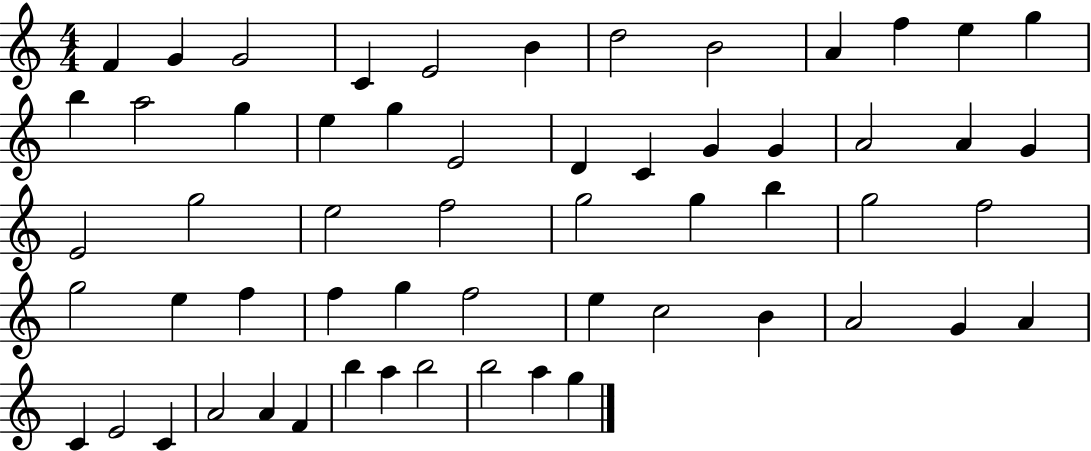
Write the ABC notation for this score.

X:1
T:
M:4/4
L:1/8
K:C
F2 G2 G4 | C2 E4 B2 | d4 B4 | A2 f2 e2 g2 |
b2 a4 g2 | e2 g2 E4 | D2 C2 G2 G2 | A4 A2 G2 |
E4 g4 | e4 f4 | g4 g2 b2 | g4 f4 |
g4 e2 f2 | f2 g2 f4 | e2 c4 B2 | A4 G2 A2 |
C2 E4 C2 | A4 A2 F2 | b2 a2 b4 | b4 a2 g2 |]